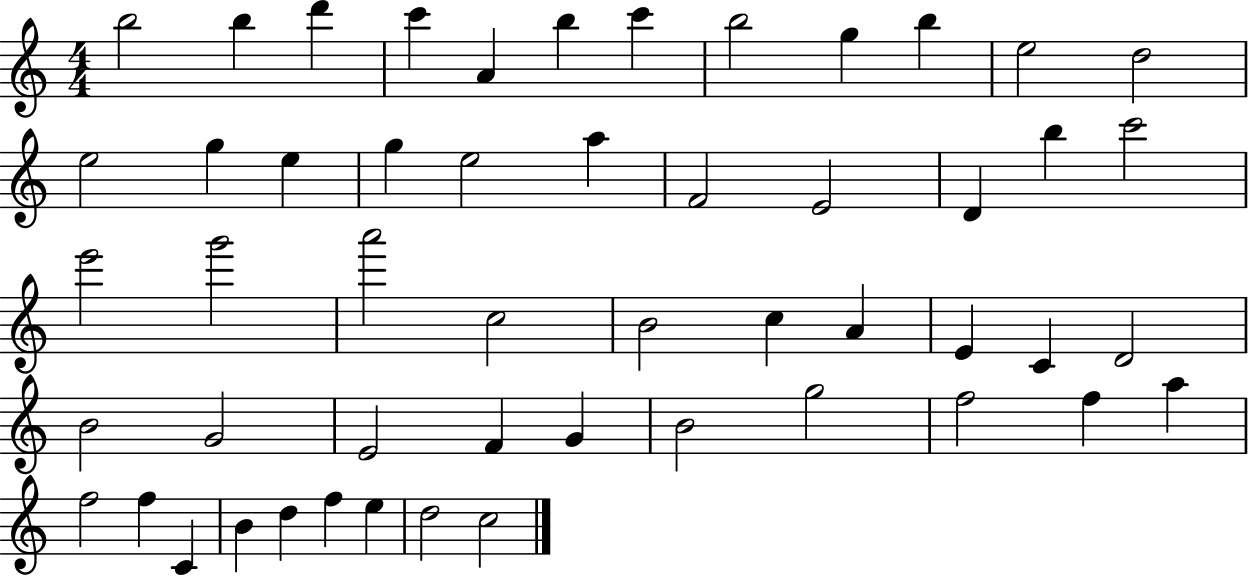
X:1
T:
M:4/4
L:1/8
K:C
b4 b2 d'2 | c'2 A2 b2 c'2 | b4 g2 b2 | e4 d4 |
e4 g2 e2 | g2 e4 a2 | F4 E4 | D2 b2 c'4 |
e'4 g'4 | a'4 c4 | B4 c2 A2 | E2 C2 D4 |
B4 G4 | E4 F2 G2 | B4 g4 | f4 f2 a2 |
f4 f2 C2 | B2 d2 f2 e2 | d4 c4 |]